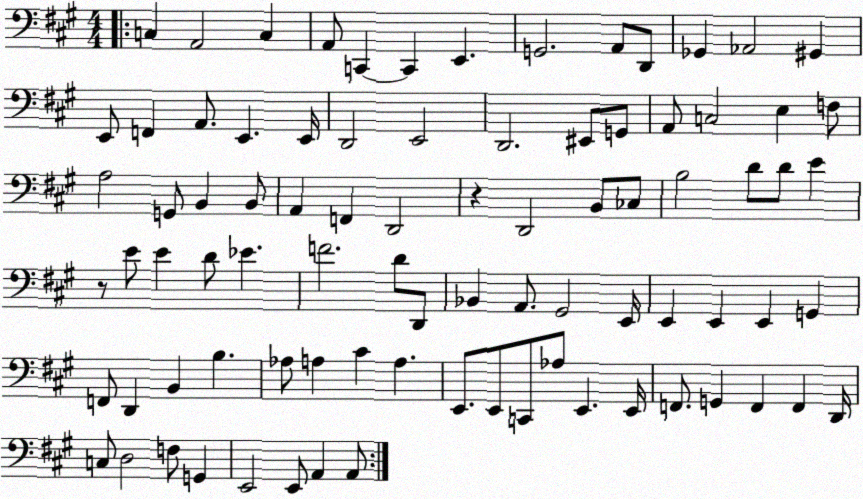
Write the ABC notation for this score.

X:1
T:
M:4/4
L:1/8
K:A clef=bass
|: =C,2 A,,4 =C,2 | A,, =C,,2- =C,,2 E,,3 | =G,,6 A,, D,, | _G,,2 _A,,4 ^G,,2 |
E,, =F,,2 A,,3/2 E,,3 E,,/2 | D,,4 E,,4 | D,,6 ^E,, =G,, | A,, =C,4 E,2 =F, |
A,4 =G,, B,,2 B,, | A,,2 =F,,2 D,,4 | z2 D,,4 B,, _C, | B,4 D D E2 |
z E E2 D _E3 | =F6 D D,, | _B,,2 A,,3/2 G,,4 E,,/2 | E,,2 E,,2 E,,2 =G,,2 |
=F,, D,,2 B,,2 B,3 | _A, =A,2 C2 =A,3 | E,,3/2 E,, =C,, _A, E,,3 E,,/2 | =F,,3/2 =G,,2 =F,,2 =F,,2 D,,/2 |
=C, D,4 =F, =G,,2 | E,,4 E,, A,,2 A,, :|